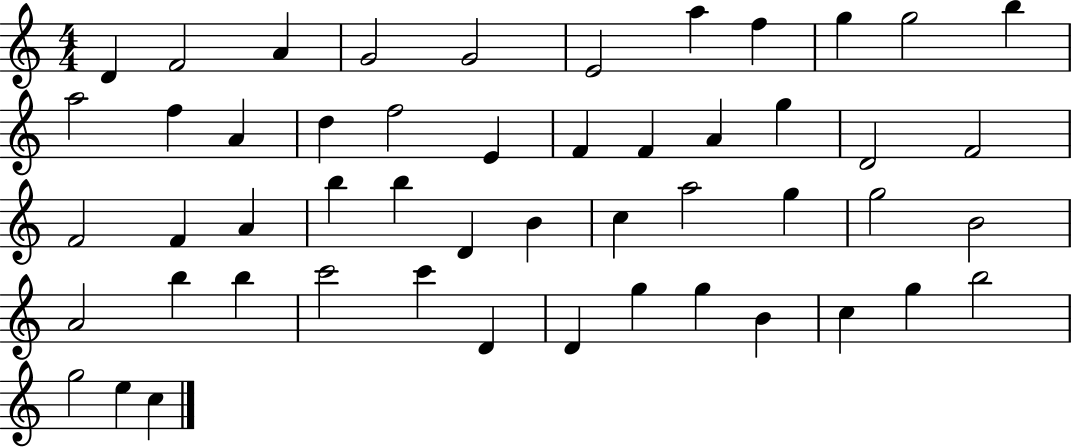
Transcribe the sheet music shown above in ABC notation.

X:1
T:
M:4/4
L:1/8
K:C
D2 F4 A2 | G4 G4 | E4 a2 f2 | g2 g4 b2 |
a4 f2 A2 | d2 f4 E2 | F2 F2 A2 g2 | D4 F4 |
F4 F2 A2 | b2 b2 D2 B2 | c2 a4 g2 | g4 B4 |
A4 b2 b2 | c'4 c'2 D2 | D2 g2 g2 B2 | c2 g2 b4 |
g4 e2 c2 |]